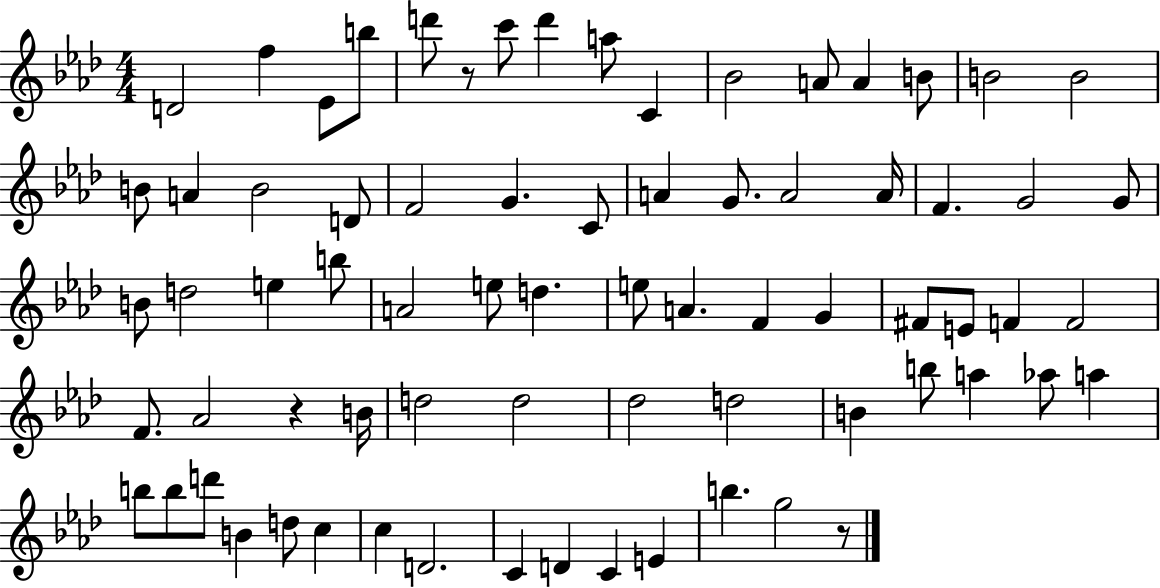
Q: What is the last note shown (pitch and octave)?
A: G5